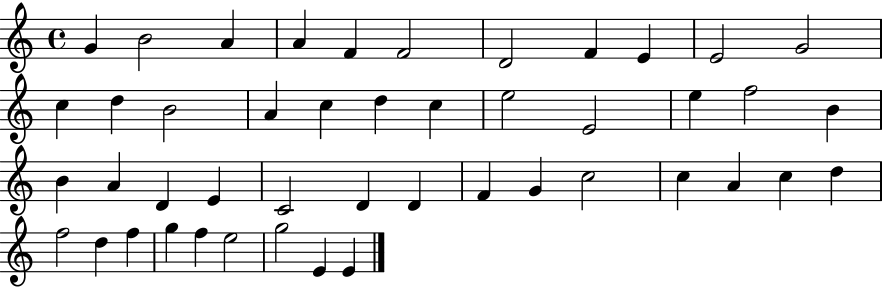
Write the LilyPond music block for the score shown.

{
  \clef treble
  \time 4/4
  \defaultTimeSignature
  \key c \major
  g'4 b'2 a'4 | a'4 f'4 f'2 | d'2 f'4 e'4 | e'2 g'2 | \break c''4 d''4 b'2 | a'4 c''4 d''4 c''4 | e''2 e'2 | e''4 f''2 b'4 | \break b'4 a'4 d'4 e'4 | c'2 d'4 d'4 | f'4 g'4 c''2 | c''4 a'4 c''4 d''4 | \break f''2 d''4 f''4 | g''4 f''4 e''2 | g''2 e'4 e'4 | \bar "|."
}